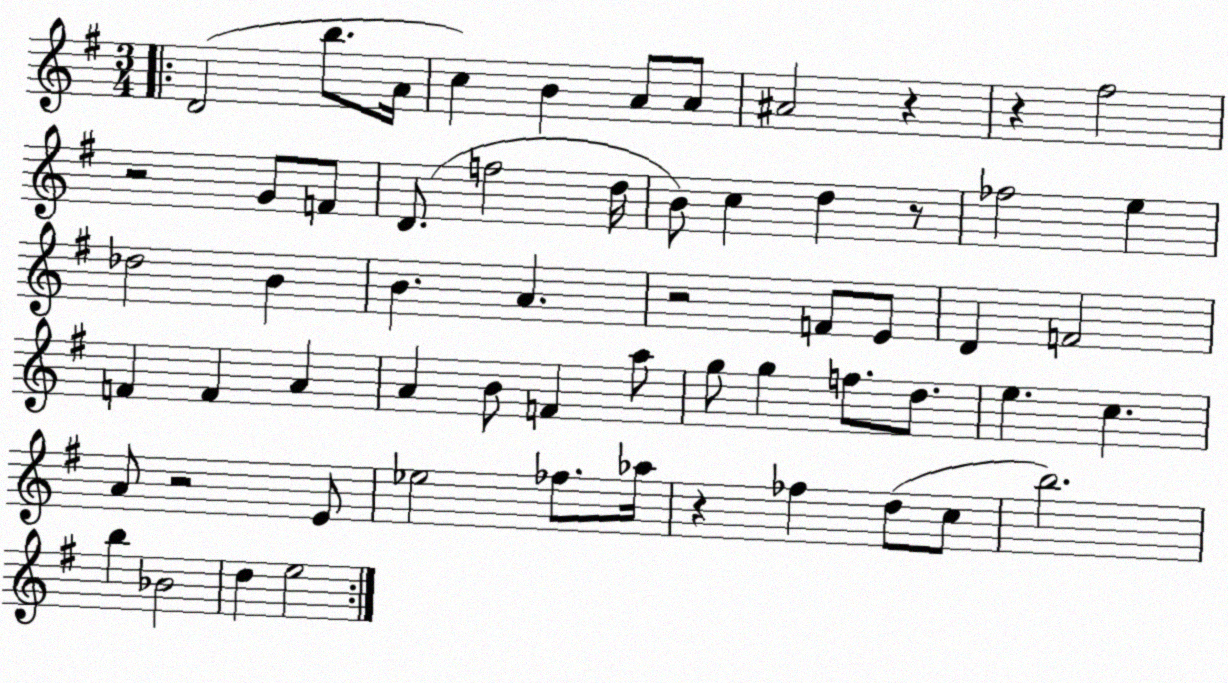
X:1
T:
M:3/4
L:1/8
K:G
|: (D4 b3/2 A/2 | c2) B2 A A | ^A4 z2 | z2 f4 |
z4 G =F | (D3/2 =f4 d/2 | B) c2 d2 z | _f4 e2 |
_d4 B2 | B3 A3 | z4 =F E | D2 =F4 |
=F2 =F2 A2 | A2 B =F2 a | g g2 =f3/2 d3/2 | e3 c3 |
A z4 E | _e4 _f3/2 _a/2 | z2 _f2 (d c | b6) |
b2 _B4 | d2 e4 :|